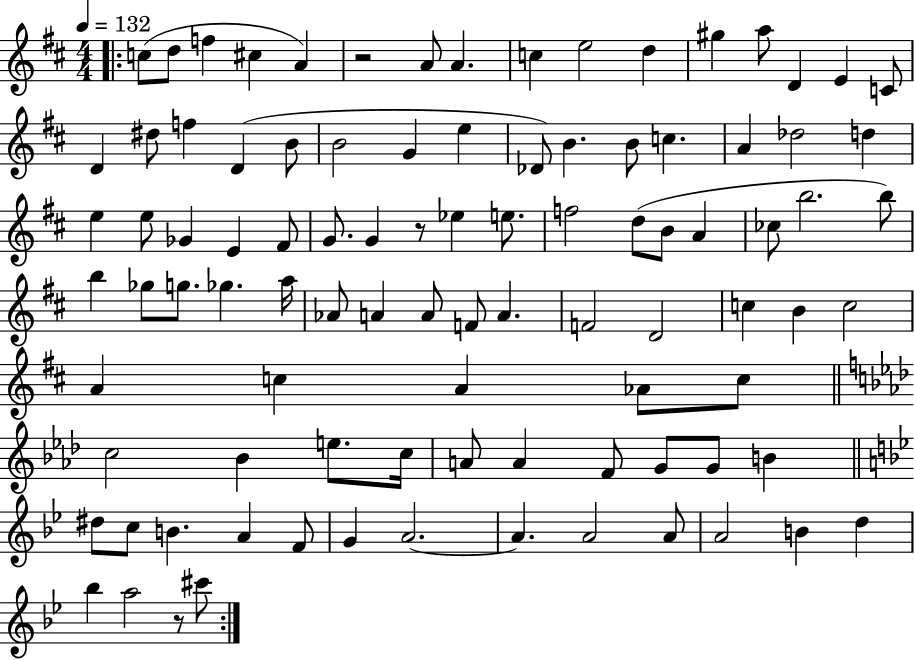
{
  \clef treble
  \numericTimeSignature
  \time 4/4
  \key d \major
  \tempo 4 = 132
  \repeat volta 2 { \bar ".|:" c''8( d''8 f''4 cis''4 a'4) | r2 a'8 a'4. | c''4 e''2 d''4 | gis''4 a''8 d'4 e'4 c'8 | \break d'4 dis''8 f''4 d'4( b'8 | b'2 g'4 e''4 | des'8) b'4. b'8 c''4. | a'4 des''2 d''4 | \break e''4 e''8 ges'4 e'4 fis'8 | g'8. g'4 r8 ees''4 e''8. | f''2 d''8( b'8 a'4 | ces''8 b''2. b''8) | \break b''4 ges''8 g''8. ges''4. a''16 | aes'8 a'4 a'8 f'8 a'4. | f'2 d'2 | c''4 b'4 c''2 | \break a'4 c''4 a'4 aes'8 c''8 | \bar "||" \break \key aes \major c''2 bes'4 e''8. c''16 | a'8 a'4 f'8 g'8 g'8 b'4 | \bar "||" \break \key bes \major dis''8 c''8 b'4. a'4 f'8 | g'4 a'2.~ | a'4. a'2 a'8 | a'2 b'4 d''4 | \break bes''4 a''2 r8 cis'''8 | }
}